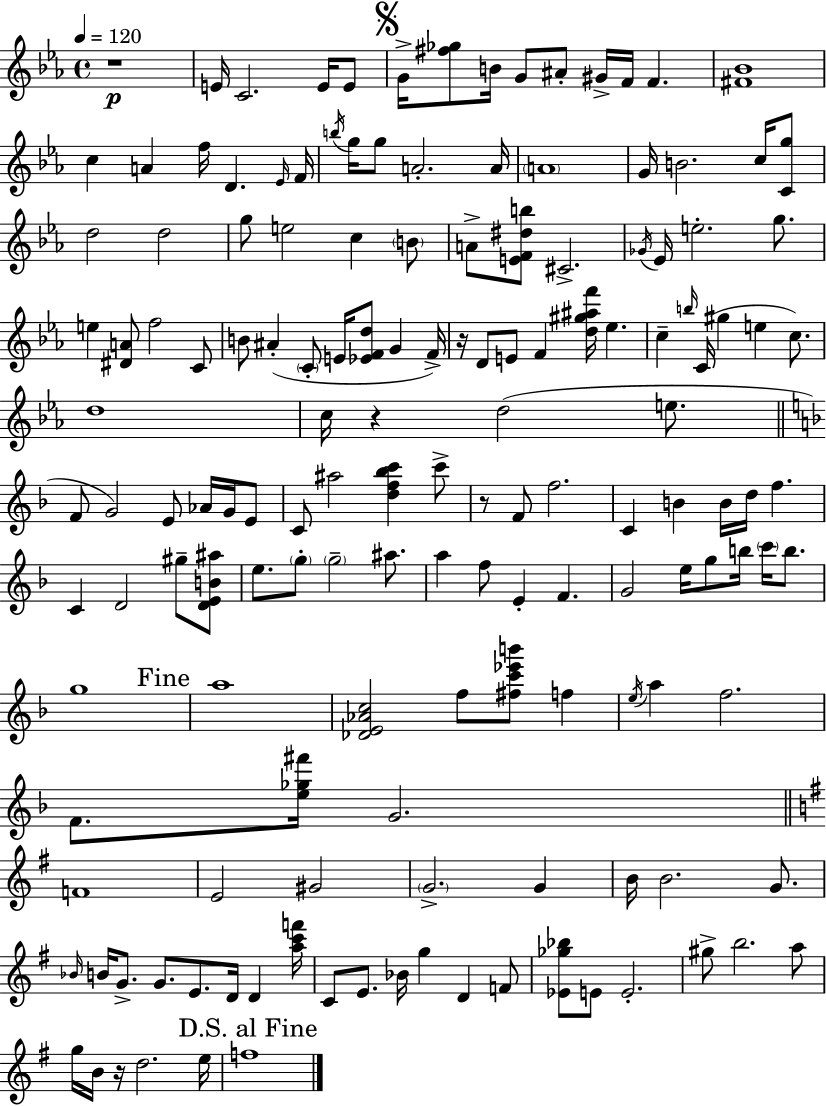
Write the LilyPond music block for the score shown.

{
  \clef treble
  \time 4/4
  \defaultTimeSignature
  \key ees \major
  \tempo 4 = 120
  r1\p | e'16 c'2. e'16 e'8 | \mark \markup { \musicglyph "scripts.segno" } g'16-> <fis'' ges''>8 b'16 g'8 ais'8-. gis'16-> f'16 f'4. | <fis' bes'>1 | \break c''4 a'4 f''16 d'4. \grace { ees'16 } f'16 | \acciaccatura { b''16 } g''16 g''8 a'2.-. a'16 | \parenthesize a'1 | g'16 b'2. c''16 <c' g''>8 | \break d''2 d''2 | g''8 e''2 c''4 \parenthesize b'8 | a'8-> <e' f' dis'' b''>8 cis'2.-> | \acciaccatura { ges'16 } ees'16 e''2.-. g''8. | \break e''4 <dis' a'>8 f''2 c'8 | b'8 ais'4-.( \parenthesize c'8-. e'16 <ees' f' d''>8 g'4 f'16->) | r16 d'8 e'8 f'4 <d'' gis'' ais'' f'''>16 ees''4. | c''4-- \grace { b''16 } c'16( gis''4 e''4 c''8.) | \break d''1 | c''16 r4 d''2( e''8. | \bar "||" \break \key f \major f'8 g'2) e'8 aes'16 g'16 e'8 | c'8 ais''2 <d'' f'' bes'' c'''>4 c'''8-> | r8 f'8 f''2. | c'4 b'4 b'16 d''16 f''4. | \break c'4 d'2 gis''8-- <d' e' b' ais''>8 | e''8. \parenthesize g''8-. \parenthesize g''2-- ais''8. | a''4 f''8 e'4-. f'4. | g'2 e''16 g''8 b''16 \parenthesize c'''16 b''8. | \break g''1 | \once \override Score.RehearsalMark.break-visibility = #begin-of-line-invisible \once \override Score.RehearsalMark.self-alignment-X = #RIGHT \mark "Fine" a''1 | <des' e' aes' c''>2 f''8 <fis'' c''' ees''' b'''>8 f''4 | \acciaccatura { e''16 } a''4 f''2. | \break f'8. <e'' ges'' fis'''>16 g'2. | \bar "||" \break \key g \major f'1 | e'2 gis'2 | \parenthesize g'2.-> g'4 | b'16 b'2. g'8. | \break \grace { bes'16 } b'16 g'8.-> g'8. e'8. d'16 d'4 <a'' c''' f'''>16 | c'8 e'8. bes'16 g''4 d'4 f'8 | <ees' ges'' bes''>8 e'8 e'2.-. | gis''8-> b''2. a''8 | \break g''16 b'16 r16 d''2. e''16 | f''1 | \once \override Score.RehearsalMark.break-visibility = #begin-of-line-invisible \once \override Score.RehearsalMark.self-alignment-X = #RIGHT \mark "D.S. al Fine" \bar "|."
}